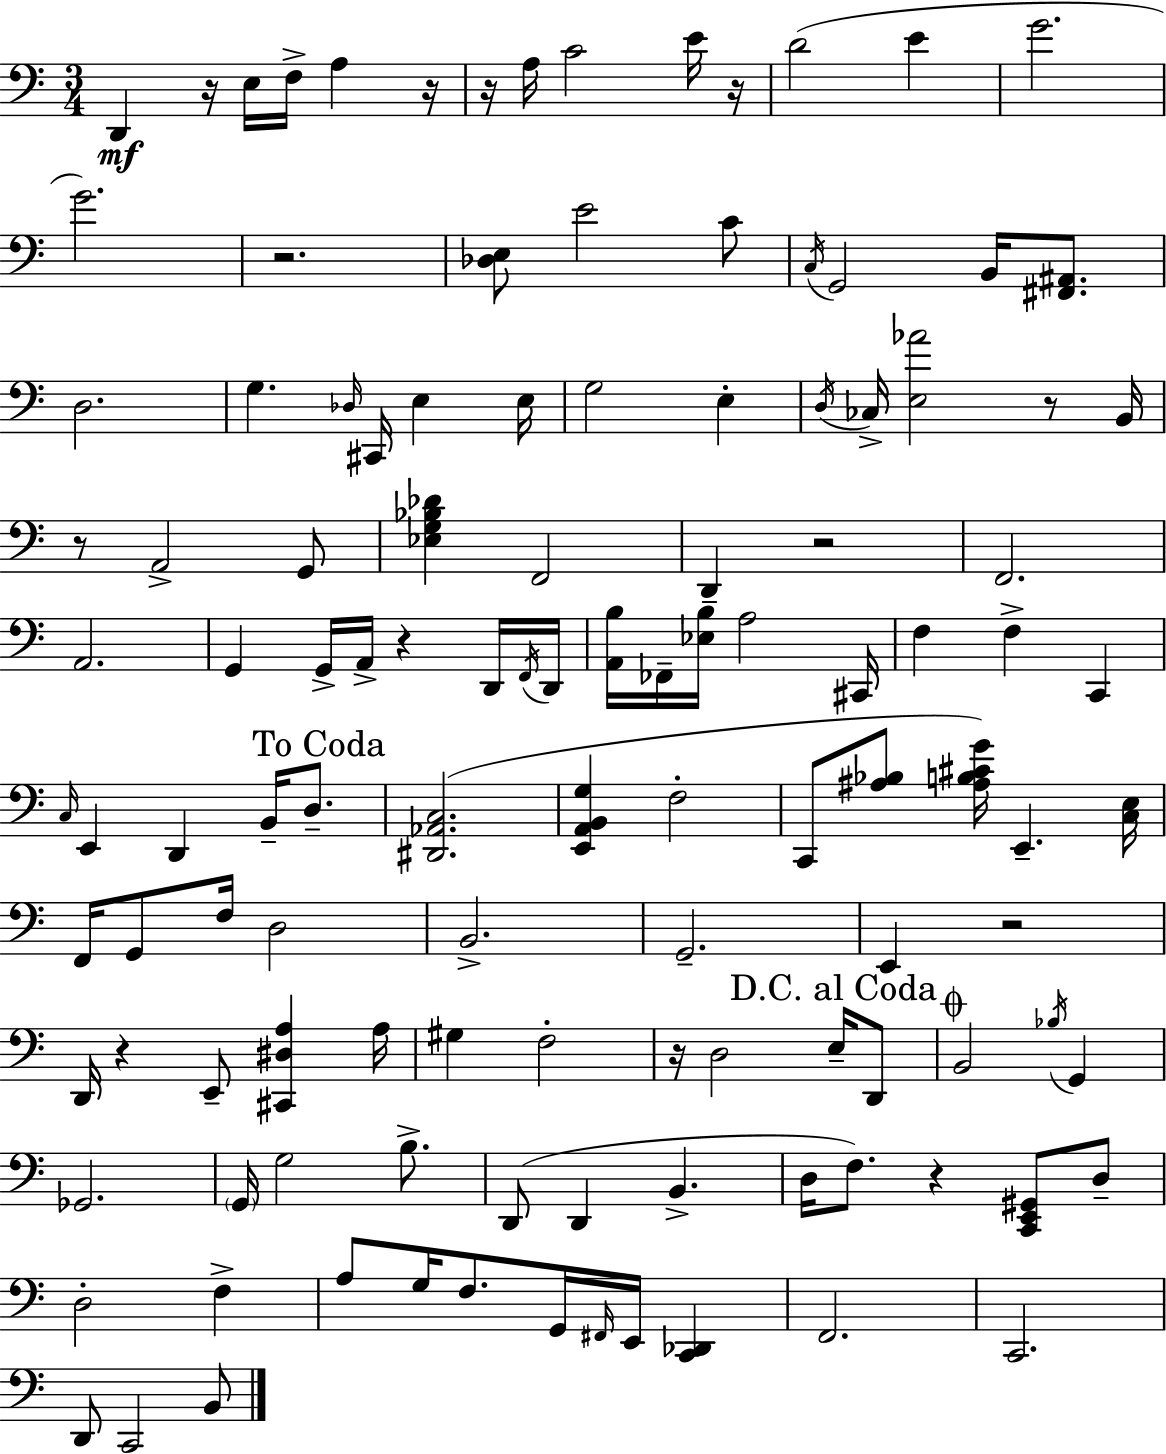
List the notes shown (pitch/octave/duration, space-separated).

D2/q R/s E3/s F3/s A3/q R/s R/s A3/s C4/h E4/s R/s D4/h E4/q G4/h. G4/h. R/h. [Db3,E3]/e E4/h C4/e {C3/s} G2/h B2/s [F#2,A#2]/e. D3/h. G3/q. {Db3/s} C#2/s E3/q E3/s G3/h E3/q {D3/s} Cb3/s [E3,Ab4]/h R/e B2/s R/e A2/h G2/e [Eb3,G3,Bb3,Db4]/q F2/h D2/q R/h F2/h. A2/h. G2/q G2/s A2/s R/q D2/s {F2/s} D2/s [A2,B3]/s Fb2/s [Eb3,B3]/s A3/h C#2/s F3/q F3/q C2/q {C3/s} E2/q D2/q B2/s D3/e. [D#2,Ab2,C3]/h. [E2,A2,B2,G3]/q F3/h C2/e [A#3,Bb3]/e [A#3,B3,C#4,G4]/s E2/q. [C3,E3]/s F2/s G2/e F3/s D3/h B2/h. G2/h. E2/q R/h D2/s R/q E2/e [C#2,D#3,A3]/q A3/s G#3/q F3/h R/s D3/h E3/s D2/e B2/h {Bb3/s} G2/q Gb2/h. G2/s G3/h B3/e. D2/e D2/q B2/q. D3/s F3/e. R/q [C2,E2,G#2]/e D3/e D3/h F3/q A3/e G3/s F3/e. G2/s {F#2/s} E2/s [C2,Db2]/q F2/h. C2/h. D2/e C2/h B2/e